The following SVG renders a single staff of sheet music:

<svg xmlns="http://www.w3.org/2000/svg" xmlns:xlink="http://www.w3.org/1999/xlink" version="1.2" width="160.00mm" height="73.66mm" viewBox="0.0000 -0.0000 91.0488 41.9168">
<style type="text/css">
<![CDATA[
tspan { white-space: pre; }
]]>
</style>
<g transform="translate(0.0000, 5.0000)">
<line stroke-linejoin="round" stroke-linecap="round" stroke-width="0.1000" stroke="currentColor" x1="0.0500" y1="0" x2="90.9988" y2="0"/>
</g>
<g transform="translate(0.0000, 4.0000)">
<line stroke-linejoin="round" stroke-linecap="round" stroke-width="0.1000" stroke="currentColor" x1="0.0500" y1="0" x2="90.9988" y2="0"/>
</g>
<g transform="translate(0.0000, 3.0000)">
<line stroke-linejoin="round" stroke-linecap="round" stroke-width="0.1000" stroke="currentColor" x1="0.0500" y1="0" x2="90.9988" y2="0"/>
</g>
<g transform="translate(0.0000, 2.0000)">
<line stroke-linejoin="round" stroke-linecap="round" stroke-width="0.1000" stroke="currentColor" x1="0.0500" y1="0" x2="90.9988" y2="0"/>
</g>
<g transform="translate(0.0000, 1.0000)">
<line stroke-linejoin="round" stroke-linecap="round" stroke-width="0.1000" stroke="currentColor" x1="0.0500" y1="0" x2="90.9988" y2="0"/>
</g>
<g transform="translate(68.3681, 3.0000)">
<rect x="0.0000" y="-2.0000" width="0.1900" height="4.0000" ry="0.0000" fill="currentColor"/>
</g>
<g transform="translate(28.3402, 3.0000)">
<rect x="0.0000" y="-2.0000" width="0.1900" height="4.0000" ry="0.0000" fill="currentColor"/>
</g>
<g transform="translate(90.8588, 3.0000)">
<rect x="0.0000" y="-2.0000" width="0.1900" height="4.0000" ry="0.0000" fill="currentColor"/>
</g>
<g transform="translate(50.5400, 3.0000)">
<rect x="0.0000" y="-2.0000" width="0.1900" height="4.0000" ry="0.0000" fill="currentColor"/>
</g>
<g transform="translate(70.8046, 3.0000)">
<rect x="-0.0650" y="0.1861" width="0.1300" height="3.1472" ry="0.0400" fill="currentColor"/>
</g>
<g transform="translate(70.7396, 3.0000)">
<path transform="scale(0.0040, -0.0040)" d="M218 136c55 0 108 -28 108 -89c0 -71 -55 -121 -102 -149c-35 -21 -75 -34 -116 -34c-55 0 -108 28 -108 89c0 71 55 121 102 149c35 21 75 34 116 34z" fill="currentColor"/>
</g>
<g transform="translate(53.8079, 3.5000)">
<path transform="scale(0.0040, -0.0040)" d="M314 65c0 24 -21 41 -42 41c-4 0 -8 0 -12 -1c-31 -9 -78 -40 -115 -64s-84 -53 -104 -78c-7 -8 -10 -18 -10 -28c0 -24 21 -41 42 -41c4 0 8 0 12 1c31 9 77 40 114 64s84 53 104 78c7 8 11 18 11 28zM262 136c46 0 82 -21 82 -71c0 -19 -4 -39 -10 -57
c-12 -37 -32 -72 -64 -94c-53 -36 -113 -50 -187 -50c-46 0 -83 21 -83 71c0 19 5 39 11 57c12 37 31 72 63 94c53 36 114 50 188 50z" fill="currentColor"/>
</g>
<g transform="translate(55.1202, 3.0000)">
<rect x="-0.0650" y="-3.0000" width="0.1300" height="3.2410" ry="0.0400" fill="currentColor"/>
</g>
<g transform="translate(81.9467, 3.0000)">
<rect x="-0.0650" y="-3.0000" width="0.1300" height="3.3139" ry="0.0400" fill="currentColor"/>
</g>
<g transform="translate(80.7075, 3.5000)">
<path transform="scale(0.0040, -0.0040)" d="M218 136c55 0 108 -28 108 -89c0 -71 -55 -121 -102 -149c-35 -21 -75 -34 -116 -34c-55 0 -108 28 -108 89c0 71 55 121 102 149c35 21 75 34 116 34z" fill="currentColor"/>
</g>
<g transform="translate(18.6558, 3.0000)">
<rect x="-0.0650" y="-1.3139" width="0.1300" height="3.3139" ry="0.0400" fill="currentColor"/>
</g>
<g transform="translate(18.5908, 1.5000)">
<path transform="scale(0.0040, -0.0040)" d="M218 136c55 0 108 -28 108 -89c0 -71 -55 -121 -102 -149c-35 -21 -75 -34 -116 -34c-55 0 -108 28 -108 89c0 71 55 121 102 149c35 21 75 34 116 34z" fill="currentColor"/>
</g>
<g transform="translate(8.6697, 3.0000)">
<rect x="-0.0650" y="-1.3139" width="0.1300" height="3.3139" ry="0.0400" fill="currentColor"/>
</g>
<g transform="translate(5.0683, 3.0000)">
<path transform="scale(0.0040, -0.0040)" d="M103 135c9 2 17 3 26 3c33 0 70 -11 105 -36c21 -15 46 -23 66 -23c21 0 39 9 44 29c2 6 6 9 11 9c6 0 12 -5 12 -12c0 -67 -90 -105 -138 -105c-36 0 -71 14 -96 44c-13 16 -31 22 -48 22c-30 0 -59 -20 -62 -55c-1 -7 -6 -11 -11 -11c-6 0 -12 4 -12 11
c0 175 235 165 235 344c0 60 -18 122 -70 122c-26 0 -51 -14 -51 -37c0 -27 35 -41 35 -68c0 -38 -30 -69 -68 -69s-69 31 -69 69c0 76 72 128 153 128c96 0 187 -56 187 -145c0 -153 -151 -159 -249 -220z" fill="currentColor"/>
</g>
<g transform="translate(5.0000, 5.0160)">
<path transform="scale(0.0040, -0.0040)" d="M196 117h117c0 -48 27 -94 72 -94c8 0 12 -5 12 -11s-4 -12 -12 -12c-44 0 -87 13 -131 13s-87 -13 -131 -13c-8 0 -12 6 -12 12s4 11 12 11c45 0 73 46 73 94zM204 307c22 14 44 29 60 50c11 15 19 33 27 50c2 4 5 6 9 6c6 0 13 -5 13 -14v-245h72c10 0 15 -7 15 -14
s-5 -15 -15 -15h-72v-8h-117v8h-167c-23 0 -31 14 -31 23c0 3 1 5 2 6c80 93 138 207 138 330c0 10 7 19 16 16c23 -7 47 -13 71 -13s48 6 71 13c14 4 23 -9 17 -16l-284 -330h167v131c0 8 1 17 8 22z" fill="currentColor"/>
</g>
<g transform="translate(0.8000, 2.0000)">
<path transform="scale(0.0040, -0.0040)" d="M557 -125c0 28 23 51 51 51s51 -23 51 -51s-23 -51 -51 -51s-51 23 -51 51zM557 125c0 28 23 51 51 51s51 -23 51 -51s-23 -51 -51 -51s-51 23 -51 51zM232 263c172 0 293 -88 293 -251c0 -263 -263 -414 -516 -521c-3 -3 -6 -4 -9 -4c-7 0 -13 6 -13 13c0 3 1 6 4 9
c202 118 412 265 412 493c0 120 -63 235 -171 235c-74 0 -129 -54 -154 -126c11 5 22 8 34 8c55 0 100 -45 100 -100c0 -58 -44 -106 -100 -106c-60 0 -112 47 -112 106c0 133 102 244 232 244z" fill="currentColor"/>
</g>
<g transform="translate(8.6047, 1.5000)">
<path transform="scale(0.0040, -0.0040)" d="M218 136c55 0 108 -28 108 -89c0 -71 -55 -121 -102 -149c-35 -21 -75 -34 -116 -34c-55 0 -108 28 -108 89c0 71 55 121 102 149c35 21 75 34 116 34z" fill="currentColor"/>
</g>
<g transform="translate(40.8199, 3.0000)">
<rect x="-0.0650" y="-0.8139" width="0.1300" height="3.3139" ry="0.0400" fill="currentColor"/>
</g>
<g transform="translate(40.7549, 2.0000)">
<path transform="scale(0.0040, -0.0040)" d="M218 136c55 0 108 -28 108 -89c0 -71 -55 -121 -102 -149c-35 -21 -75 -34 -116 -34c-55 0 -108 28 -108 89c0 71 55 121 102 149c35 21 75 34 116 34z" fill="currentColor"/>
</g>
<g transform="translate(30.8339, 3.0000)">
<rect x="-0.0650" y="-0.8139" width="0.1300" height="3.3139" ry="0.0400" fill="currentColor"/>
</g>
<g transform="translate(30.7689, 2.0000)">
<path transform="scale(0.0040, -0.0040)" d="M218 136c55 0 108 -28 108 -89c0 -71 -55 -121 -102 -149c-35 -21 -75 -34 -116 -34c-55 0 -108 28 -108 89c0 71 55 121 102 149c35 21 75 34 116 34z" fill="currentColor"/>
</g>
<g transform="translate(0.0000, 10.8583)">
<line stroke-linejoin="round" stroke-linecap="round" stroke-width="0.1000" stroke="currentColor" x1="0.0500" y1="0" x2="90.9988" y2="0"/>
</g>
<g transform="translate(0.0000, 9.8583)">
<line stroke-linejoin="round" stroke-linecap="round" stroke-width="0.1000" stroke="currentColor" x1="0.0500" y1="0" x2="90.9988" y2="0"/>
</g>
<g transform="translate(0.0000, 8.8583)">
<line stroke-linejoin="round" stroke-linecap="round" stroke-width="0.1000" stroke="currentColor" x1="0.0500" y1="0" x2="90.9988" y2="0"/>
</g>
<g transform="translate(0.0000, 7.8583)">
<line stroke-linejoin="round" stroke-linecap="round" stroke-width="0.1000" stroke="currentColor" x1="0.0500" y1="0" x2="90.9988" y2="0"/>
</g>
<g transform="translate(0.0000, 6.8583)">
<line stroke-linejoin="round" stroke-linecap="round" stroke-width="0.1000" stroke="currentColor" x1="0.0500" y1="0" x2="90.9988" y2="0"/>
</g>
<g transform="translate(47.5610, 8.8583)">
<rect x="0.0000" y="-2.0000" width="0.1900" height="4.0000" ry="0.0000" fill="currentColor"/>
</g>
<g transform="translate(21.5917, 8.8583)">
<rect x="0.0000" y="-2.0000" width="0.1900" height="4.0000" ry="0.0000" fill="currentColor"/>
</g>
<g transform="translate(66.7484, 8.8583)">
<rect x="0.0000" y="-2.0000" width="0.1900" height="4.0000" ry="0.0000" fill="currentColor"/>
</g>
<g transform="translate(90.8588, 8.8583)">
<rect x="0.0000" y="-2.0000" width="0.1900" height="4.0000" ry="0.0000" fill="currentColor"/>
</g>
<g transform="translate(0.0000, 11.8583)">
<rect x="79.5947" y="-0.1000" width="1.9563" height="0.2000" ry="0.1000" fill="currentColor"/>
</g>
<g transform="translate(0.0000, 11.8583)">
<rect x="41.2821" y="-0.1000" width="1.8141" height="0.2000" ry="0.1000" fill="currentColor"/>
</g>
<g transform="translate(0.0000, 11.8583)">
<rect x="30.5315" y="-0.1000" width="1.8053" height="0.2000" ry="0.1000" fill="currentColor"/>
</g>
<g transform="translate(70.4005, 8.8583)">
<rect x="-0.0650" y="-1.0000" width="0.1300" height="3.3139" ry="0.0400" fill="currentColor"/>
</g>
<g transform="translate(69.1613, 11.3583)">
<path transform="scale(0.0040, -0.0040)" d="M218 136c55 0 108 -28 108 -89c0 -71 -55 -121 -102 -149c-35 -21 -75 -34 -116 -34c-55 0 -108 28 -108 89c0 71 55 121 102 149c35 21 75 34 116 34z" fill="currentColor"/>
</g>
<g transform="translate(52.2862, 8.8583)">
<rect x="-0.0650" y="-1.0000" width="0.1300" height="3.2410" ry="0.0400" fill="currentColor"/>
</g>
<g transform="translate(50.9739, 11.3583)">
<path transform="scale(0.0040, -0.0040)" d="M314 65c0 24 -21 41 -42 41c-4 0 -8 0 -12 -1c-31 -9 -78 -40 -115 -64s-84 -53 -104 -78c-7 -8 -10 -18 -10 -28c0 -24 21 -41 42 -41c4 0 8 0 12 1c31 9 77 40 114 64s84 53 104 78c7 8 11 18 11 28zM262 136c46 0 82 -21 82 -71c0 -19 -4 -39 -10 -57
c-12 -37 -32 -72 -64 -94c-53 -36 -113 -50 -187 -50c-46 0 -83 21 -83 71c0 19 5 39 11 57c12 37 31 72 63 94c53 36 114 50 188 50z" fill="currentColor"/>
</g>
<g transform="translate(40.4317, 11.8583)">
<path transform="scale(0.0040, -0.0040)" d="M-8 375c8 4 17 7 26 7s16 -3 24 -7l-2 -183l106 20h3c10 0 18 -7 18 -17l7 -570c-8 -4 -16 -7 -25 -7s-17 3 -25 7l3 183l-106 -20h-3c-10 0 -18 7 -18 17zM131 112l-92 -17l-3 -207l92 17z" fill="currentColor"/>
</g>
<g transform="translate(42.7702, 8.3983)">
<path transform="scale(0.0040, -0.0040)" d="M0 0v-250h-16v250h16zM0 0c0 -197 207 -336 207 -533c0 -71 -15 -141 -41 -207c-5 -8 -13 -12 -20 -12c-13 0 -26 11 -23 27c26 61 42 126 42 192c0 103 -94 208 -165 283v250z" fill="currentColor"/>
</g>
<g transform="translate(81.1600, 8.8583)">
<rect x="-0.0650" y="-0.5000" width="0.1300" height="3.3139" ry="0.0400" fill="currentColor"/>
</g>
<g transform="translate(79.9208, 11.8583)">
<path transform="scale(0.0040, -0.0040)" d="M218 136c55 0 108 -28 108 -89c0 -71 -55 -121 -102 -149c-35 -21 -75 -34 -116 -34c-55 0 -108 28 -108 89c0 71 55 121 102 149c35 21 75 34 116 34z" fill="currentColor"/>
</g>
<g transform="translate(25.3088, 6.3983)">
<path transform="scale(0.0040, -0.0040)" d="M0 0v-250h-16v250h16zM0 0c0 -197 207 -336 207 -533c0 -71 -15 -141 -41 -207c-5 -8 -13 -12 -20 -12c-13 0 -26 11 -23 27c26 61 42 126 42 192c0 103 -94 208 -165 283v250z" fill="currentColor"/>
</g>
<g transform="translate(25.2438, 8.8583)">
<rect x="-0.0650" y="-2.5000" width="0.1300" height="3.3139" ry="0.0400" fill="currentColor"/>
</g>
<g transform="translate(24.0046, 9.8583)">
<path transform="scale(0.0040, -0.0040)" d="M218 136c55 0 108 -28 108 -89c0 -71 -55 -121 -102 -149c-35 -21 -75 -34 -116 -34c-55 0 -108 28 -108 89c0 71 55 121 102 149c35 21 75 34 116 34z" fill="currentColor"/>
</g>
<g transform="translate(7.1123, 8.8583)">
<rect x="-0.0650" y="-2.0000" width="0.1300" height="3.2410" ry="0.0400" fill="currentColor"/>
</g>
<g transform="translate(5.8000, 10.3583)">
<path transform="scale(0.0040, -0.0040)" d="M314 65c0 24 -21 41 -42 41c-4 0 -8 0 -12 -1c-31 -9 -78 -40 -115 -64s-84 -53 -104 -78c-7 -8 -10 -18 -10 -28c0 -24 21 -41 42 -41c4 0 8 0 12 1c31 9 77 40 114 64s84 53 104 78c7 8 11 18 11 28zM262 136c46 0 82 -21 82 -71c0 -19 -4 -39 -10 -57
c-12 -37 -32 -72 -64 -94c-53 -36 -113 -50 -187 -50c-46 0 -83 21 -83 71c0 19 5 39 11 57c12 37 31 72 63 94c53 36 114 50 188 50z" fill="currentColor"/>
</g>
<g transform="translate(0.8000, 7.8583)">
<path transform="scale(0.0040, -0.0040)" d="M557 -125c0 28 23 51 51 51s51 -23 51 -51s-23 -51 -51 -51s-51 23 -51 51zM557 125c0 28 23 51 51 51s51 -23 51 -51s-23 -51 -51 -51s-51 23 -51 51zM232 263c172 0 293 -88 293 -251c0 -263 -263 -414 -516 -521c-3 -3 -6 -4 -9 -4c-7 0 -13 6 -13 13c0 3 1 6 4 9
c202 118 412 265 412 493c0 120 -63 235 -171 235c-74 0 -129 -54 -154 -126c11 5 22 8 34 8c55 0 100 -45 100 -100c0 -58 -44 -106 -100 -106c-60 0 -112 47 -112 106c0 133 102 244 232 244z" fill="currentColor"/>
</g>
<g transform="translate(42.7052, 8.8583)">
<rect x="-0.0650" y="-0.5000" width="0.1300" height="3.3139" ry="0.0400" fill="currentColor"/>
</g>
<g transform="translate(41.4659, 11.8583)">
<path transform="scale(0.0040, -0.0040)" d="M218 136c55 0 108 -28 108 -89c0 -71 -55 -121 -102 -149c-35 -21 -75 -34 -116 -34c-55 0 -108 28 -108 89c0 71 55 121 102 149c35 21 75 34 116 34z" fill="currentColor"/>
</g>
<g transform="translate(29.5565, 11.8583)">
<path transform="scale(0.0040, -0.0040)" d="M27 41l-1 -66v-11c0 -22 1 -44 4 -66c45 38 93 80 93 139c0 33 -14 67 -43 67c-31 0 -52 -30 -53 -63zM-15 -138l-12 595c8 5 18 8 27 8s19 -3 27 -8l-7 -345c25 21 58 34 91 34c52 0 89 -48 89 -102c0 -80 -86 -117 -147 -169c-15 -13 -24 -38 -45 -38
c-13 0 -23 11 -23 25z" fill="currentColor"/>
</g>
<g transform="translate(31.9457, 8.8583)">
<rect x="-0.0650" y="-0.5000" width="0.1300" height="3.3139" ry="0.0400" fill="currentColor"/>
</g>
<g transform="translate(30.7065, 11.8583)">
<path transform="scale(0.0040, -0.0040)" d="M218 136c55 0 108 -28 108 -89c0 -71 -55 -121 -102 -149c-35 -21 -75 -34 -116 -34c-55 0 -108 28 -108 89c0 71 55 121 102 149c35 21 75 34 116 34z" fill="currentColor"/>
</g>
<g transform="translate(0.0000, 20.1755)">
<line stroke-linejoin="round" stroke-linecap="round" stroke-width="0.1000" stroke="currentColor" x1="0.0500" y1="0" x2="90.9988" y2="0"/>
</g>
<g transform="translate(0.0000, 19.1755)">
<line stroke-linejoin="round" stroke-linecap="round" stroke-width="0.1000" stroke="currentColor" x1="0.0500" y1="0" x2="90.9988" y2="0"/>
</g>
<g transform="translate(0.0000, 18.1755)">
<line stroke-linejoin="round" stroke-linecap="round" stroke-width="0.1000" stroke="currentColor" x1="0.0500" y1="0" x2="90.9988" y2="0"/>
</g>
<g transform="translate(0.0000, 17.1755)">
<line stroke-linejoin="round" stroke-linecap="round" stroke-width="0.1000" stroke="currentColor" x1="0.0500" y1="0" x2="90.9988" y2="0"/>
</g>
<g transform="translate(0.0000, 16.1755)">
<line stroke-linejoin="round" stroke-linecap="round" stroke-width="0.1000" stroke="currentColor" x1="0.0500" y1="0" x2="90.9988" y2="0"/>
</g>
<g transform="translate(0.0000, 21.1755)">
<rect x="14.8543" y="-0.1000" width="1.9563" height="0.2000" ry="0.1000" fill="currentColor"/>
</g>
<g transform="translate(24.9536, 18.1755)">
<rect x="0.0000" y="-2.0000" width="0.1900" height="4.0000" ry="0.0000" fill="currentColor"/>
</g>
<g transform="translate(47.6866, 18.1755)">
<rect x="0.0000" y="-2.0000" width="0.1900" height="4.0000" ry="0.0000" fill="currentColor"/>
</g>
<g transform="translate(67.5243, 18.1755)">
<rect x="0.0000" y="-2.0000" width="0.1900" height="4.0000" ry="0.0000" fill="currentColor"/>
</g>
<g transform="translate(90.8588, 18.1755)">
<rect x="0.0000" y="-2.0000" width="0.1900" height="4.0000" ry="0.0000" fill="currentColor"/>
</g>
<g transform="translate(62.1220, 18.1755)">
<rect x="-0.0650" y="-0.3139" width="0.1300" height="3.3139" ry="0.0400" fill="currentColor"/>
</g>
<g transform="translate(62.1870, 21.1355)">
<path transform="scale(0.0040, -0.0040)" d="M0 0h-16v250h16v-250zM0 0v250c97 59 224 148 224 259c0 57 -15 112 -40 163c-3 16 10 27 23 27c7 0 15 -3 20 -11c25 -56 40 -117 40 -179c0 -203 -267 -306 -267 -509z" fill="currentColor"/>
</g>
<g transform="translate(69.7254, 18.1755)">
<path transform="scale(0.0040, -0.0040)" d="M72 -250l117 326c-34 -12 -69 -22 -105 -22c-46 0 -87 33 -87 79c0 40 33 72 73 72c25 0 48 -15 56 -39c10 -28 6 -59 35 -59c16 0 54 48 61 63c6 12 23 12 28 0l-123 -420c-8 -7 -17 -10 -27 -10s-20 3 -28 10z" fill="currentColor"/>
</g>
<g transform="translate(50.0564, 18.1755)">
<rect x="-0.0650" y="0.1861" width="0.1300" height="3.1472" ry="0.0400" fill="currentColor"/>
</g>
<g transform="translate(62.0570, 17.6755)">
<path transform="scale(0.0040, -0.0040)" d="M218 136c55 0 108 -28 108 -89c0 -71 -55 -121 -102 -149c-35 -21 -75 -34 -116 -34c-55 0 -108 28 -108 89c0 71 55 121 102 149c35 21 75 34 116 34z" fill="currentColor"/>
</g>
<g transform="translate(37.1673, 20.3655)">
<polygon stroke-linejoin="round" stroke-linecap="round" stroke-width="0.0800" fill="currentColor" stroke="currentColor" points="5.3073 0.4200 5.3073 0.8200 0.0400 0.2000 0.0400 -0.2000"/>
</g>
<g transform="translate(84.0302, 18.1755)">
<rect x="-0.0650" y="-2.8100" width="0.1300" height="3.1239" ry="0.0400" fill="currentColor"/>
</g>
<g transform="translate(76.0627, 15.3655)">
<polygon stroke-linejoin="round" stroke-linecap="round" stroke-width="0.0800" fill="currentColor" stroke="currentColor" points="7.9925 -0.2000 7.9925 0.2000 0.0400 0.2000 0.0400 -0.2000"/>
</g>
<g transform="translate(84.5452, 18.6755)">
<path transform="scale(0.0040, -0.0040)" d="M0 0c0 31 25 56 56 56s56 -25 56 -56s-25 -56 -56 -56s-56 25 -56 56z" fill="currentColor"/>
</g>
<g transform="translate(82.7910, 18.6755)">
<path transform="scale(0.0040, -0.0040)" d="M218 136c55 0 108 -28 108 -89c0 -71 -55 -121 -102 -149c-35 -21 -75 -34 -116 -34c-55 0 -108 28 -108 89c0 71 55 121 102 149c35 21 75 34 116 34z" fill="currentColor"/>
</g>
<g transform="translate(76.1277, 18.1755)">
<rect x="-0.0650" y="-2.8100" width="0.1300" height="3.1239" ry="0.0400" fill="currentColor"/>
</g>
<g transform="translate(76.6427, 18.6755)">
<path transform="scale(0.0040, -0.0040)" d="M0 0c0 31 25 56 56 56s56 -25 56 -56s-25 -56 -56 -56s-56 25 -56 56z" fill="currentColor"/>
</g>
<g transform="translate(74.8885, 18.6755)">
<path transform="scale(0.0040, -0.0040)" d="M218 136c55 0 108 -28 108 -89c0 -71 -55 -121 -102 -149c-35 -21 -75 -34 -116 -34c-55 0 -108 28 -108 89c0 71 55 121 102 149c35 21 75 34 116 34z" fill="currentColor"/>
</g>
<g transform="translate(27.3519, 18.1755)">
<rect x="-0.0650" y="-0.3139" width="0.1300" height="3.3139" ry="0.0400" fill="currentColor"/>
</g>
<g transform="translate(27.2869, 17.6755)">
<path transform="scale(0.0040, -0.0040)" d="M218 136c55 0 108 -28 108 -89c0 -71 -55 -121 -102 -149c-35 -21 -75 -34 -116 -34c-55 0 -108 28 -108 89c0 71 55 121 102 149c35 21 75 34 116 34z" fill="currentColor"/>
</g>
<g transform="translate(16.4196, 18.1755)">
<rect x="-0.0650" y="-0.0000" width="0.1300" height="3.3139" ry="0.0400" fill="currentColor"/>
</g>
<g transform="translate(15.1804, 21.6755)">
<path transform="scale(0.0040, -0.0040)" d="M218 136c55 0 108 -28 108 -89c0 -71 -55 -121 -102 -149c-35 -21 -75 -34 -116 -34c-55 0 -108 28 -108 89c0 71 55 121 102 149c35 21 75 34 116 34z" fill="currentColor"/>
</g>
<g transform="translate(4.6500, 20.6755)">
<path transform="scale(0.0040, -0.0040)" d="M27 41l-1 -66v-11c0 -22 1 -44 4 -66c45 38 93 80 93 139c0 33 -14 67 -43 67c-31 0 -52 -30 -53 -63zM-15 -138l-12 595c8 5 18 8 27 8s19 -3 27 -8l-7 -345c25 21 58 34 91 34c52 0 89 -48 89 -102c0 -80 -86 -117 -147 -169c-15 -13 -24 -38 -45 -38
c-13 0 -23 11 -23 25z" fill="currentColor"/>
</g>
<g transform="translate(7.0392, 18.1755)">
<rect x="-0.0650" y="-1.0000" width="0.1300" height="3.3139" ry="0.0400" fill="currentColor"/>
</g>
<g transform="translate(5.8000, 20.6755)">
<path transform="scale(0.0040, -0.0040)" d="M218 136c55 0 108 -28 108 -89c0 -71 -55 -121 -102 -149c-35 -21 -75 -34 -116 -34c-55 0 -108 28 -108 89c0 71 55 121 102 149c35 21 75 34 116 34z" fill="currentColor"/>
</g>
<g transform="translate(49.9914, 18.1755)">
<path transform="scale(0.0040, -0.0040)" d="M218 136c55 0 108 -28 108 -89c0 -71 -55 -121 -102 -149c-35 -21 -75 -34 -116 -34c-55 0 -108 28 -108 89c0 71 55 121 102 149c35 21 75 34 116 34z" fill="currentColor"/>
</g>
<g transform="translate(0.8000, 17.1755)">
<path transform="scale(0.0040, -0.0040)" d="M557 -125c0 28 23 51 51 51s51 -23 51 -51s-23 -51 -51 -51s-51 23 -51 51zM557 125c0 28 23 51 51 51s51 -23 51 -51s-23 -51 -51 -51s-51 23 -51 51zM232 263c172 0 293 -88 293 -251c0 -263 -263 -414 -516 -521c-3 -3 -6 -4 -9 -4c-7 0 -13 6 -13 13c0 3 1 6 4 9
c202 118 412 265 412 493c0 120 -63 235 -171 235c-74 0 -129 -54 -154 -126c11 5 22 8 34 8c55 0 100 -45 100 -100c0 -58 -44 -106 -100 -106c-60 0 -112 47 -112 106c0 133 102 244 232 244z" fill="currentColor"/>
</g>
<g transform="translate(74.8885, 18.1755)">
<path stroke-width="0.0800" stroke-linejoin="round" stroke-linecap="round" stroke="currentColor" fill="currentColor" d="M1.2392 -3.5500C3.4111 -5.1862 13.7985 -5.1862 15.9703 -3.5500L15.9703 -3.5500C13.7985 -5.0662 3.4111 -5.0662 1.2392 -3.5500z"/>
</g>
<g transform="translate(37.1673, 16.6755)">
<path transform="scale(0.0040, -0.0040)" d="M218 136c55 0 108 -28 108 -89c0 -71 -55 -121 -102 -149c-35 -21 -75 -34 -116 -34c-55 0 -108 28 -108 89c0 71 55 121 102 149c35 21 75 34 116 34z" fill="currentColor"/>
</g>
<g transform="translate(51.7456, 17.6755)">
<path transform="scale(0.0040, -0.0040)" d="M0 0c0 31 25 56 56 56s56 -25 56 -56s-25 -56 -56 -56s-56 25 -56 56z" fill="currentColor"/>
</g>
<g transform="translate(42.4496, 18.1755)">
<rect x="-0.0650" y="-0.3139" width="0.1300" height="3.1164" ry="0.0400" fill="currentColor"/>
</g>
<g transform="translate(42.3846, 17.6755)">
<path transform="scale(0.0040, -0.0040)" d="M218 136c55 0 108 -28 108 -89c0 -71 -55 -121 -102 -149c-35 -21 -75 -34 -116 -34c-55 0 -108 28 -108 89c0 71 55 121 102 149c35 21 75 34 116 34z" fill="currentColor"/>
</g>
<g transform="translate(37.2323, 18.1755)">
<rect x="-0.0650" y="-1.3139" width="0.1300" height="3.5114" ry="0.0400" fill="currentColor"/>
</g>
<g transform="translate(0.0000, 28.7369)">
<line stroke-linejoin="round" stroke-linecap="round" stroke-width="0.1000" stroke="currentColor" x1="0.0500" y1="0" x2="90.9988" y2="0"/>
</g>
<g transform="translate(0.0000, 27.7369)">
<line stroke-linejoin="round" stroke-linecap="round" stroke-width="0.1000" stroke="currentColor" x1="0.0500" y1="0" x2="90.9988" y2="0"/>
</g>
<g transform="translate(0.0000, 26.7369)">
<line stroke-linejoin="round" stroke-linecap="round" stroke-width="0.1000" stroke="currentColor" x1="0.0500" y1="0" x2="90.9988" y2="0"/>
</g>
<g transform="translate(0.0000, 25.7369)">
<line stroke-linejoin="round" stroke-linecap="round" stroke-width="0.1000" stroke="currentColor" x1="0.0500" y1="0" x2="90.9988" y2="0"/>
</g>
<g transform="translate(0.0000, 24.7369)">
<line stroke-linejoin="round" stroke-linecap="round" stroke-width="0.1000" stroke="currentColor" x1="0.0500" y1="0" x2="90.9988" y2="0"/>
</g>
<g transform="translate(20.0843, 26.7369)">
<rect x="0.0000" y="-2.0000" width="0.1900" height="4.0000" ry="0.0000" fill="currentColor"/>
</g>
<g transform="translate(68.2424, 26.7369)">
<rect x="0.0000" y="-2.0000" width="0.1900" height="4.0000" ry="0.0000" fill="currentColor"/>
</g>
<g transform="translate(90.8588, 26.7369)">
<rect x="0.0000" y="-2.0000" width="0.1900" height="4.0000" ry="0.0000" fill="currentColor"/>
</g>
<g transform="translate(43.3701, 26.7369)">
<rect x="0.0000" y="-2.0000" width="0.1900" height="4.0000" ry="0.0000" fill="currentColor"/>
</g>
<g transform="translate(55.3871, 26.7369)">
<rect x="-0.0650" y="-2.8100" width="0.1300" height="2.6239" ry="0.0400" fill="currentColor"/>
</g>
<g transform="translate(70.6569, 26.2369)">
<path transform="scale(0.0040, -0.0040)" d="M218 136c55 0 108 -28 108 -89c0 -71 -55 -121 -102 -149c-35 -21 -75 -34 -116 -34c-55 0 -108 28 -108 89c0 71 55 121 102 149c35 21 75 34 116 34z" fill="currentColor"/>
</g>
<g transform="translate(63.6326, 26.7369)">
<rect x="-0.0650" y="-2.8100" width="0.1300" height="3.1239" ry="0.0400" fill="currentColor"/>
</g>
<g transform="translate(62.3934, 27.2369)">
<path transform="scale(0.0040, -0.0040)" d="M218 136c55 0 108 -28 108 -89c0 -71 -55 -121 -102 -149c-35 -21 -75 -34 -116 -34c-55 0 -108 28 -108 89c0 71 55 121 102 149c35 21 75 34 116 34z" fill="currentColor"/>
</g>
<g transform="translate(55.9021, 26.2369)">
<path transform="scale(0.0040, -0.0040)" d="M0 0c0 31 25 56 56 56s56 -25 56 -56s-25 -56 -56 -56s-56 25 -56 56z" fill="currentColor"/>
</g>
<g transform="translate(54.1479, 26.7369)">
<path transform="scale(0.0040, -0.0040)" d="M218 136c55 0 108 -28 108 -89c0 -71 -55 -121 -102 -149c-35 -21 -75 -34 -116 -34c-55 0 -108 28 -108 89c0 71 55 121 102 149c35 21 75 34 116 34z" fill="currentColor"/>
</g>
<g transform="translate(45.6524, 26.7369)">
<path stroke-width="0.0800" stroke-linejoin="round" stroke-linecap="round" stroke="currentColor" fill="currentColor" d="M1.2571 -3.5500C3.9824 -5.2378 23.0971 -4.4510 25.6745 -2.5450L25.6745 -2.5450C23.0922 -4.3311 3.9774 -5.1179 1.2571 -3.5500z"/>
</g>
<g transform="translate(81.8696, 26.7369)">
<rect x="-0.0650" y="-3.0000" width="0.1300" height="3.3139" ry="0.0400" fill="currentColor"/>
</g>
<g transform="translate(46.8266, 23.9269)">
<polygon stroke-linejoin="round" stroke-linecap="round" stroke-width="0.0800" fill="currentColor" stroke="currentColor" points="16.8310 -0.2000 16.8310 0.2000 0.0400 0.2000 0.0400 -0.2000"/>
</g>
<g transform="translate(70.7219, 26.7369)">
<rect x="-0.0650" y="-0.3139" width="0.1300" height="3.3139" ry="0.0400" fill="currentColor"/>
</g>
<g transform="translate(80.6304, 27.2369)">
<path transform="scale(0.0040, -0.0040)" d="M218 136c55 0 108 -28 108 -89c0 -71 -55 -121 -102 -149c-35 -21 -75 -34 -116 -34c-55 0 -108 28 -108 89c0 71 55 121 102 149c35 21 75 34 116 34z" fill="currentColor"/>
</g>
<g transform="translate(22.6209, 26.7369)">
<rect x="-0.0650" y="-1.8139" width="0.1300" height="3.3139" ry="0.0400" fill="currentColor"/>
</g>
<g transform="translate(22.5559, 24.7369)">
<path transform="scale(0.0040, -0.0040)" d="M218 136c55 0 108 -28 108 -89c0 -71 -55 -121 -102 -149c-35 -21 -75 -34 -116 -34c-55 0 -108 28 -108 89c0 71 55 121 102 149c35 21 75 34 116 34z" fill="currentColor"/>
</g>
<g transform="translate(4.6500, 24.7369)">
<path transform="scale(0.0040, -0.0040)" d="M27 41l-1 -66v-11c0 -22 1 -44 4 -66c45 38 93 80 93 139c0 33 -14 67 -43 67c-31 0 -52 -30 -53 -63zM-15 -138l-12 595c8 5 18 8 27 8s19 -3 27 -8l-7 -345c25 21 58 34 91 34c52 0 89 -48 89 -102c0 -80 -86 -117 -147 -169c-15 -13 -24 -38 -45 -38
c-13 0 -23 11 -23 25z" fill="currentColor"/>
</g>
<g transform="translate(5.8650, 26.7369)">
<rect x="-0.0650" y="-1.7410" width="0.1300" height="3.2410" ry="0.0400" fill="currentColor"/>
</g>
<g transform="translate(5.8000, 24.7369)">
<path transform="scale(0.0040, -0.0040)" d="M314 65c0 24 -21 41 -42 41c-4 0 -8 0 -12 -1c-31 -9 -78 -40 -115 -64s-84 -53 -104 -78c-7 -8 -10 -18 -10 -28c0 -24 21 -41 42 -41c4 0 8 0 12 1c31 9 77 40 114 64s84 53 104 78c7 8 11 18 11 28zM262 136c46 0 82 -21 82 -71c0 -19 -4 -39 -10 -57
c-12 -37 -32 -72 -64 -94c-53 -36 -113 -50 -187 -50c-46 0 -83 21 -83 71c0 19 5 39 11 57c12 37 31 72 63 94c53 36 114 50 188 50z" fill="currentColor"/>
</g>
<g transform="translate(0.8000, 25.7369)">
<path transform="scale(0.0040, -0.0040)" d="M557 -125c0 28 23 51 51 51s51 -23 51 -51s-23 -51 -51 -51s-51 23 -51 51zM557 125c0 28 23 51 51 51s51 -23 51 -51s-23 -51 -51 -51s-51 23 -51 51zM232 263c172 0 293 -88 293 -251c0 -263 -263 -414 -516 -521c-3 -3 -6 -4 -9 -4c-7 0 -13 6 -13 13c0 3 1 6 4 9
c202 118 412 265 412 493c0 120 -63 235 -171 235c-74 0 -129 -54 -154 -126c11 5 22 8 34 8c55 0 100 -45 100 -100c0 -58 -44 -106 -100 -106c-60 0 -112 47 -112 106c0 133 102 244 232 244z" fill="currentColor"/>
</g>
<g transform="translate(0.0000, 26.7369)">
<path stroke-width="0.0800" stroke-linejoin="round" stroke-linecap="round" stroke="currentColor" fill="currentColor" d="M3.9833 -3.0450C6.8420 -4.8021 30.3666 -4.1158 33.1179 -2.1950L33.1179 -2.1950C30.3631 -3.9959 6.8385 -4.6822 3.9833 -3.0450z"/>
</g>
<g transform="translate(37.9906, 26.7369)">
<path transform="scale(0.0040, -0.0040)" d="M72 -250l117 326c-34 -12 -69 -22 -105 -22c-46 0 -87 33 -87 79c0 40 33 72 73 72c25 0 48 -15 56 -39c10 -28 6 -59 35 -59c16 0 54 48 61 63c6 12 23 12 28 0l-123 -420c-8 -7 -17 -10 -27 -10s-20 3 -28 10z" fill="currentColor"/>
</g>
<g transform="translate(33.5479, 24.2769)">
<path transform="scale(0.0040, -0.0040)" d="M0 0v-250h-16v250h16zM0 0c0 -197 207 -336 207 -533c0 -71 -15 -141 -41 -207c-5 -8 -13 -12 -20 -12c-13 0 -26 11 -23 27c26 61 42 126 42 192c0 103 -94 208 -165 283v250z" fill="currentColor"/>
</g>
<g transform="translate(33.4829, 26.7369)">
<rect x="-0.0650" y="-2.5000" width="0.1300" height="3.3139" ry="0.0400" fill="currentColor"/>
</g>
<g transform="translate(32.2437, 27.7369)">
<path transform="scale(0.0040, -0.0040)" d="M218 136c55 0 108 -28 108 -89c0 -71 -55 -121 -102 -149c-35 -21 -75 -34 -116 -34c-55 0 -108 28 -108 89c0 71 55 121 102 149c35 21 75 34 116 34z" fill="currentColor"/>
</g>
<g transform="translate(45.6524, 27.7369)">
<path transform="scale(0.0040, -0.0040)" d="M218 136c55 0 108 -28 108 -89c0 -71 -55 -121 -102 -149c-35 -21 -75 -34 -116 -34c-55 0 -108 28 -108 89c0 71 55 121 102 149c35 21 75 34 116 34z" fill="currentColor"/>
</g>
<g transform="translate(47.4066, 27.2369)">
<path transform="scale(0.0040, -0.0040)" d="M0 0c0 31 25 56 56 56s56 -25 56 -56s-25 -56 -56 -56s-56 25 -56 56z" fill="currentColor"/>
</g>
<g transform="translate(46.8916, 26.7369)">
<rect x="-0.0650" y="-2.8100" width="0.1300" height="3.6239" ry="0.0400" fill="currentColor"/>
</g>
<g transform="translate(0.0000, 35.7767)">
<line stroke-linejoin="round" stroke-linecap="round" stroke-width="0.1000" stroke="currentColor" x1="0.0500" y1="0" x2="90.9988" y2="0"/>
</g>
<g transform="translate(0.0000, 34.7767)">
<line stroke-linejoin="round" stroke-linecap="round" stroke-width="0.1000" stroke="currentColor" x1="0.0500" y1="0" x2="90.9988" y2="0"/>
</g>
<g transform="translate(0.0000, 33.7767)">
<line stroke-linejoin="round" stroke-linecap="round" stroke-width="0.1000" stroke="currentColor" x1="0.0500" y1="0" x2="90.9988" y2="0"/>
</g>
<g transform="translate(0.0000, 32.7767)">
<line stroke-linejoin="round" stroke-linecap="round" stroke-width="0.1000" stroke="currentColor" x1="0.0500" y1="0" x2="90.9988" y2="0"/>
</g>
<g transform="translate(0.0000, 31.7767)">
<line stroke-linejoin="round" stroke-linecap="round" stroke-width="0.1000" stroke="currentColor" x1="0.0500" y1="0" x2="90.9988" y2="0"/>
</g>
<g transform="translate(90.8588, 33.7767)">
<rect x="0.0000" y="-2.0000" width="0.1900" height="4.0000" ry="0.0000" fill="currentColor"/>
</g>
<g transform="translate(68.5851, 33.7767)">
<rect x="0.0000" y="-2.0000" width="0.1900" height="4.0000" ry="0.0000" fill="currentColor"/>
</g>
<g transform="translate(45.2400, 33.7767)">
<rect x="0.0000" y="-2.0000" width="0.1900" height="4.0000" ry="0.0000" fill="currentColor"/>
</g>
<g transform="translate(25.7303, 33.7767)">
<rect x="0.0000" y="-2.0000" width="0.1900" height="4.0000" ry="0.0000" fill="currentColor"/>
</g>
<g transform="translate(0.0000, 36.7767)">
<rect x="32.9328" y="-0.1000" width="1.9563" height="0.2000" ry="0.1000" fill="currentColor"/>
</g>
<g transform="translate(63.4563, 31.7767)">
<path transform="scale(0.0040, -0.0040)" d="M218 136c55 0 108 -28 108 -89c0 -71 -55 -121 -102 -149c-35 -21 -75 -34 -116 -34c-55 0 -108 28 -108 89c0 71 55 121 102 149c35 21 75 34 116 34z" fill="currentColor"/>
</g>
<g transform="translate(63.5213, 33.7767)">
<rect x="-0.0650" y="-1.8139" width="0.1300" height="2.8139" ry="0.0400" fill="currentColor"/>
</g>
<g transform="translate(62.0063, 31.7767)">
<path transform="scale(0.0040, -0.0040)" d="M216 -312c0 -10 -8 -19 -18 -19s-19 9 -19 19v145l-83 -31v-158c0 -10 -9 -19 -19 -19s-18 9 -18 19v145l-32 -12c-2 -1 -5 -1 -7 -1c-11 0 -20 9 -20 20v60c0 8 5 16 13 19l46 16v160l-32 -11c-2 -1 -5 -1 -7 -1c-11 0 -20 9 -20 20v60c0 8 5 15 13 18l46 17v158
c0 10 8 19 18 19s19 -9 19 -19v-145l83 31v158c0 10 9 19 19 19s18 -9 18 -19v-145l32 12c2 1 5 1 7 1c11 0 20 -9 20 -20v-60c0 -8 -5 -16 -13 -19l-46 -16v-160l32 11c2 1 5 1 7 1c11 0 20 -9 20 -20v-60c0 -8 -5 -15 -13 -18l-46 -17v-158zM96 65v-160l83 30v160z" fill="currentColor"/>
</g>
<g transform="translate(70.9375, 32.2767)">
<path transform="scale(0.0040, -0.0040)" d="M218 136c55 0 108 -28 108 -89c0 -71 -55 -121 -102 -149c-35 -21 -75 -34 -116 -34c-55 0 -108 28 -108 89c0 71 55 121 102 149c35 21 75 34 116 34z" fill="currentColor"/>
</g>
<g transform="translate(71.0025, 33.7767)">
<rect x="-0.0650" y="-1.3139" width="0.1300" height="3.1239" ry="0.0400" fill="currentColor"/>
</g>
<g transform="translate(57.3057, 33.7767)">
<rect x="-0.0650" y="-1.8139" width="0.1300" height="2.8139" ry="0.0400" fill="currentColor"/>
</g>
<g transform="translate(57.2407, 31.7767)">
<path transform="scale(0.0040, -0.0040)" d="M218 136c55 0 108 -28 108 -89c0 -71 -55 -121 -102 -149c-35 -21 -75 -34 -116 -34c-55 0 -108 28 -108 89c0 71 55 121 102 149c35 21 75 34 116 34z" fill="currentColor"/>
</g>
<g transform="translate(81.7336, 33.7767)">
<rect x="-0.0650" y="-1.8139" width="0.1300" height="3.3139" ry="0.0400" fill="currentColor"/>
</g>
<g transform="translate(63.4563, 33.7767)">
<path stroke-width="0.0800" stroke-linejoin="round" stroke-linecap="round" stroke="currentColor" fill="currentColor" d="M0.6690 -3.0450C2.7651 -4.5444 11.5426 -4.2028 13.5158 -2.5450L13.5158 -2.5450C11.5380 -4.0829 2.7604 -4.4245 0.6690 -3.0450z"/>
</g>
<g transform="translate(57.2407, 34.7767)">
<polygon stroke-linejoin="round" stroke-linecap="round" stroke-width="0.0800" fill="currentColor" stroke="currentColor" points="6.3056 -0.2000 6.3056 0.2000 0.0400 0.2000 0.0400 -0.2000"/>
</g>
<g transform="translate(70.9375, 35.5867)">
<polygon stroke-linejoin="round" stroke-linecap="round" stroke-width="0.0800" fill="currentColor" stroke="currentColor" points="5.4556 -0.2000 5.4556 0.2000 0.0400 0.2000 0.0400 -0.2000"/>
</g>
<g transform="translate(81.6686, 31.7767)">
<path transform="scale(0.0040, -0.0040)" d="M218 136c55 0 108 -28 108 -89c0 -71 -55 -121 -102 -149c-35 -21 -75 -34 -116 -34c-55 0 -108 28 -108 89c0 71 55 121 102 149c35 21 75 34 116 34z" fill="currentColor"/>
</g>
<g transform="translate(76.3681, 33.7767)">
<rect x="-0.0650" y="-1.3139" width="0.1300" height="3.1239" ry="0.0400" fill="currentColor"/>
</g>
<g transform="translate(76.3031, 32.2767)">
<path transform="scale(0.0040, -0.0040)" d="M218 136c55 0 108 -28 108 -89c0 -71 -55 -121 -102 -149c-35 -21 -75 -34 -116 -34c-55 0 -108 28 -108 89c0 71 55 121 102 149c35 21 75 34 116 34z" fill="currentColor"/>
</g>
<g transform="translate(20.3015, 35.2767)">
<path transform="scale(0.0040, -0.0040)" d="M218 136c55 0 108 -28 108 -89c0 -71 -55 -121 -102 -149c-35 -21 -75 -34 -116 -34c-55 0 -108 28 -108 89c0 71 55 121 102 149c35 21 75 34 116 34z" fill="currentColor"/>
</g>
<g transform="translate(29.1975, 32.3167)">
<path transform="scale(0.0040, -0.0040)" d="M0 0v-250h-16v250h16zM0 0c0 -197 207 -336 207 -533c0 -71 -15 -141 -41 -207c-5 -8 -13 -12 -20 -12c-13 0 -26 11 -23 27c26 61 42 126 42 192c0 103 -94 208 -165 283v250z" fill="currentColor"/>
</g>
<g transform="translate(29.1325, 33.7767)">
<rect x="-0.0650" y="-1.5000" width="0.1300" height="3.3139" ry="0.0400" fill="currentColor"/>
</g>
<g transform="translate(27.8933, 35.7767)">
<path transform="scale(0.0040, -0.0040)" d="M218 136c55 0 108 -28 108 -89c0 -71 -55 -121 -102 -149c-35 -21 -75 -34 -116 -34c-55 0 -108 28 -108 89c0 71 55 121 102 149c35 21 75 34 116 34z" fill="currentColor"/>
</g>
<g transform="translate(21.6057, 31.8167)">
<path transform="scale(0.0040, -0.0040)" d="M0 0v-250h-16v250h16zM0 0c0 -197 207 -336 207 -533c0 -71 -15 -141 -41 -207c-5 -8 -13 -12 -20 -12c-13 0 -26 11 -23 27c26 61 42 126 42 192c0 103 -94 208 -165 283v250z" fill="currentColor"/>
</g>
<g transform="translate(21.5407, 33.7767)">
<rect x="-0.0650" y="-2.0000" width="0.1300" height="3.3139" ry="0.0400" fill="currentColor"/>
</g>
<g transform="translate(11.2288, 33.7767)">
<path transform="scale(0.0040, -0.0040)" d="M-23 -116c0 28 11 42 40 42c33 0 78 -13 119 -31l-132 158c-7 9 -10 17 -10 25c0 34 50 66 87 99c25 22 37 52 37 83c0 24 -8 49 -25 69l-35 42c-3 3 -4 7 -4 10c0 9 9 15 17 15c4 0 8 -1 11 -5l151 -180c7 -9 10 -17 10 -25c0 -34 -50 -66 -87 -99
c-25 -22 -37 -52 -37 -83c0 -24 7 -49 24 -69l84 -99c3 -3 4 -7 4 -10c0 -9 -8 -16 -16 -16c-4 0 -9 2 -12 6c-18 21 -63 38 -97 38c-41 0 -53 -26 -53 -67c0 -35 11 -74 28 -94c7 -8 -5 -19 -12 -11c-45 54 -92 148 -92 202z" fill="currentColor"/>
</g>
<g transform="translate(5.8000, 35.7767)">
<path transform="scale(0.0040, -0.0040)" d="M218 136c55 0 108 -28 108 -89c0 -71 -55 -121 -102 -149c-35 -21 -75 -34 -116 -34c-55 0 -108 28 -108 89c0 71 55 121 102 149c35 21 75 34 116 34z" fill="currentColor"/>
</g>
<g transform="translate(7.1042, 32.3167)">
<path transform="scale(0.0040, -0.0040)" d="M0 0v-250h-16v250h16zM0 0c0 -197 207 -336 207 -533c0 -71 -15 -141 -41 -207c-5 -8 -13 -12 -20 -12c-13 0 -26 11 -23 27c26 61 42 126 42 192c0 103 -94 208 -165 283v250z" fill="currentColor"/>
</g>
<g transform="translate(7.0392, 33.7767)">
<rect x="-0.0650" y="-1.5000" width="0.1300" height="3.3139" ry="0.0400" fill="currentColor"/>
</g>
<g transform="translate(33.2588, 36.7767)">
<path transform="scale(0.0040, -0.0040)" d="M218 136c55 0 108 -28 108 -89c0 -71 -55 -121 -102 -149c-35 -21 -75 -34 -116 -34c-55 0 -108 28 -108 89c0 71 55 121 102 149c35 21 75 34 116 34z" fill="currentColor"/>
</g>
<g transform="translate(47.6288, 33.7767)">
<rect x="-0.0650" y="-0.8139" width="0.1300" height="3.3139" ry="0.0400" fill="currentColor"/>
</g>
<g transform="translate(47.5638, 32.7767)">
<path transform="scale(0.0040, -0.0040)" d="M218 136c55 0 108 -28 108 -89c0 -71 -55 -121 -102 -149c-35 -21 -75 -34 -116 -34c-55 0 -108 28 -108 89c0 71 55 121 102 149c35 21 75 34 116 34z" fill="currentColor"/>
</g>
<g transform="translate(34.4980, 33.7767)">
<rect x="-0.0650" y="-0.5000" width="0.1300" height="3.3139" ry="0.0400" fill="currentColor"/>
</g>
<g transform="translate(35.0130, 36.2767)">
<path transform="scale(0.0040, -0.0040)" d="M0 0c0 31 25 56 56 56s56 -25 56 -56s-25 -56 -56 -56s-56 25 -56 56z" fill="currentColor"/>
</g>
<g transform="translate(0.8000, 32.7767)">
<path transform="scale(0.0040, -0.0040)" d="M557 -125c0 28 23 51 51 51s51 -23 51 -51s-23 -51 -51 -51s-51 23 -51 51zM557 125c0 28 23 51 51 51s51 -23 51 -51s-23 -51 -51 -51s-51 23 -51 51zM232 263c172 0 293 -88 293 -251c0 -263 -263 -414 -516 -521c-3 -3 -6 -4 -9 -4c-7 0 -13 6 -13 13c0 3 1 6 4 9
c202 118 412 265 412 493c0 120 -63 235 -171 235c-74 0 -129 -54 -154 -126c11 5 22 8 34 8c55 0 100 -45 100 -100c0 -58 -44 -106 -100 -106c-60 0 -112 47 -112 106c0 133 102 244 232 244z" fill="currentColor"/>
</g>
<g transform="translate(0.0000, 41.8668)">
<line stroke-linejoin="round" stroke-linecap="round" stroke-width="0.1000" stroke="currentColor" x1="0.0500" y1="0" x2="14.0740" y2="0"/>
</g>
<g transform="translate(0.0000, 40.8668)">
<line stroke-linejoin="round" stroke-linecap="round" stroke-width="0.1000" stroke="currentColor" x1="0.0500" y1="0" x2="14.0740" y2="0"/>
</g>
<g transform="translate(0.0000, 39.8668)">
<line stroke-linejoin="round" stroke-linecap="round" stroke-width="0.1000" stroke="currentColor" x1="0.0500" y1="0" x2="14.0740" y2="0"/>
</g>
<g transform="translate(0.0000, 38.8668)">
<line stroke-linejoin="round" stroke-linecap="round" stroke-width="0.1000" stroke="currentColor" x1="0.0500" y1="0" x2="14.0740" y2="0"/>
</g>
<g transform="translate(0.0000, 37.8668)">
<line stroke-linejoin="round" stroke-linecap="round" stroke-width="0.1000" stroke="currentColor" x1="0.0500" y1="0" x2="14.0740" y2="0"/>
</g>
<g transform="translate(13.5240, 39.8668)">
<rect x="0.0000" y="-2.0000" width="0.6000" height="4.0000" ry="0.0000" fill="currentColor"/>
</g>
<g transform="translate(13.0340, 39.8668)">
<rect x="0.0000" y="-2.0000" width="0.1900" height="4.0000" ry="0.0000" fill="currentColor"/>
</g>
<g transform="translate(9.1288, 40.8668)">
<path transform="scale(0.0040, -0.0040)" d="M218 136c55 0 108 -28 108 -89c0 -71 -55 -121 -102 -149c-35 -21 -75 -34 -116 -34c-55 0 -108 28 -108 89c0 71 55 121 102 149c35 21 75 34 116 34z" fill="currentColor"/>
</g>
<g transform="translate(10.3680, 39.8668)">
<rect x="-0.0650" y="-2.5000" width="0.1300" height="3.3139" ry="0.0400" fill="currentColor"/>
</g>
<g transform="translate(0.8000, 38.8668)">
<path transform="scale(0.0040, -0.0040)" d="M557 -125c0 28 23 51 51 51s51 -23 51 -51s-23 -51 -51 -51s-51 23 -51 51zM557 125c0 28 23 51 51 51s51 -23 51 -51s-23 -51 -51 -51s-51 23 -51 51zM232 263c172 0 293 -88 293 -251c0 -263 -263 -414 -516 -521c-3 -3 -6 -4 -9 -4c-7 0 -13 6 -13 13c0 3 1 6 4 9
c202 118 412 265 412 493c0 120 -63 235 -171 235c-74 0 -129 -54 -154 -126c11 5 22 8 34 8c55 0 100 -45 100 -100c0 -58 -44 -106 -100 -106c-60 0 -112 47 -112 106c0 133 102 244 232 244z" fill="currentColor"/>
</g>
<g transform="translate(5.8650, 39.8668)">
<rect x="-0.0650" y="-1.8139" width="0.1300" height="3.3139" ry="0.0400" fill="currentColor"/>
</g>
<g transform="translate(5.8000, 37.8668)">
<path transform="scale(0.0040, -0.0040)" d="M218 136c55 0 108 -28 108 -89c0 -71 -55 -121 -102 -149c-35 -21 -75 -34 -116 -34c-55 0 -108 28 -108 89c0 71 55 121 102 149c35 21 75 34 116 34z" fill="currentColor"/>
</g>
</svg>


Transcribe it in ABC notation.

X:1
T:
M:2/4
L:1/8
K:C clef=bass
G,2 G,2 | F,2 F,2 | C,4 | D,2 C,2 |
A,,4 | B,, _E,,2 =E,, | F,,4 | F,,2 E,,2 |
_F,,2 D,,2 | E,2 G, E, | D,3 E, | z (C,3/2 C,3/2 |
_A,4 | A,2 B,,) z | (B,,3/2 D,3/2 C, | E,2) C,2 |
G,, z2 A,, | G,, E,,3 | F,2 A, (^A, | G, G,) A,2 |
A,2 B,,2 |]